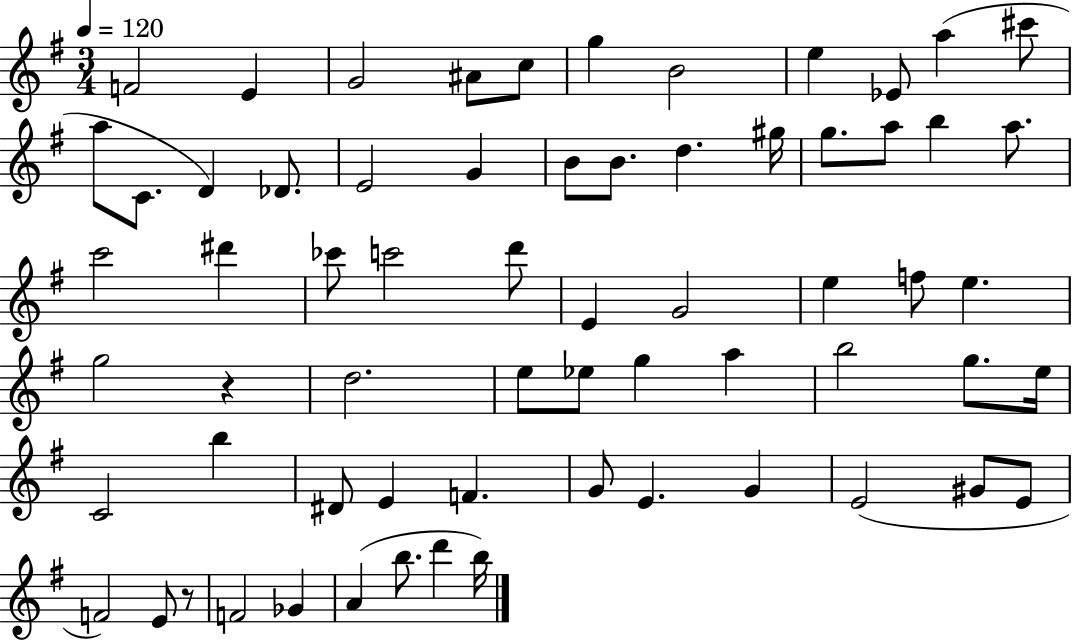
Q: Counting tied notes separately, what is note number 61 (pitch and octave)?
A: B5